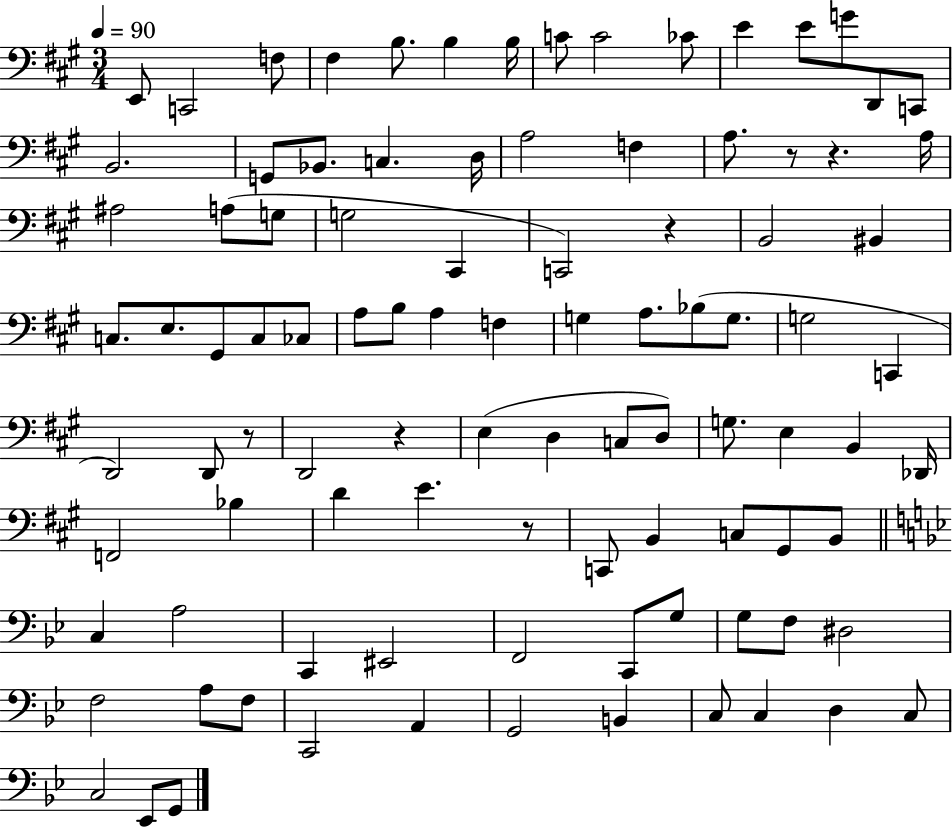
E2/e C2/h F3/e F#3/q B3/e. B3/q B3/s C4/e C4/h Cb4/e E4/q E4/e G4/e D2/e C2/e B2/h. G2/e Bb2/e. C3/q. D3/s A3/h F3/q A3/e. R/e R/q. A3/s A#3/h A3/e G3/e G3/h C#2/q C2/h R/q B2/h B#2/q C3/e. E3/e. G#2/e C3/e Cb3/e A3/e B3/e A3/q F3/q G3/q A3/e. Bb3/e G3/e. G3/h C2/q D2/h D2/e R/e D2/h R/q E3/q D3/q C3/e D3/e G3/e. E3/q B2/q Db2/s F2/h Bb3/q D4/q E4/q. R/e C2/e B2/q C3/e G#2/e B2/e C3/q A3/h C2/q E#2/h F2/h C2/e G3/e G3/e F3/e D#3/h F3/h A3/e F3/e C2/h A2/q G2/h B2/q C3/e C3/q D3/q C3/e C3/h Eb2/e G2/e